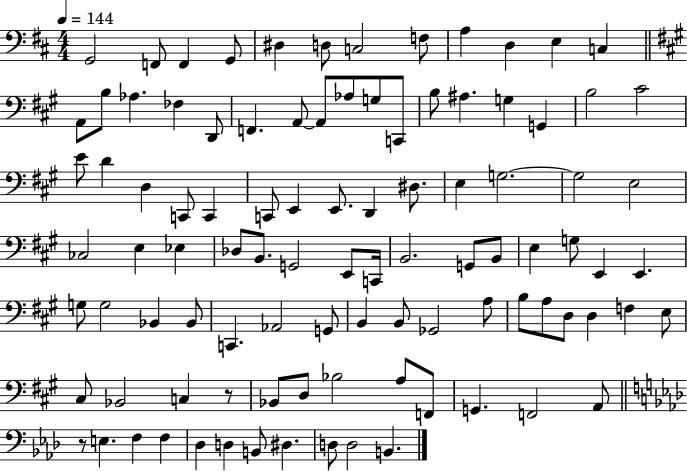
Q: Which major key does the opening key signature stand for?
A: D major